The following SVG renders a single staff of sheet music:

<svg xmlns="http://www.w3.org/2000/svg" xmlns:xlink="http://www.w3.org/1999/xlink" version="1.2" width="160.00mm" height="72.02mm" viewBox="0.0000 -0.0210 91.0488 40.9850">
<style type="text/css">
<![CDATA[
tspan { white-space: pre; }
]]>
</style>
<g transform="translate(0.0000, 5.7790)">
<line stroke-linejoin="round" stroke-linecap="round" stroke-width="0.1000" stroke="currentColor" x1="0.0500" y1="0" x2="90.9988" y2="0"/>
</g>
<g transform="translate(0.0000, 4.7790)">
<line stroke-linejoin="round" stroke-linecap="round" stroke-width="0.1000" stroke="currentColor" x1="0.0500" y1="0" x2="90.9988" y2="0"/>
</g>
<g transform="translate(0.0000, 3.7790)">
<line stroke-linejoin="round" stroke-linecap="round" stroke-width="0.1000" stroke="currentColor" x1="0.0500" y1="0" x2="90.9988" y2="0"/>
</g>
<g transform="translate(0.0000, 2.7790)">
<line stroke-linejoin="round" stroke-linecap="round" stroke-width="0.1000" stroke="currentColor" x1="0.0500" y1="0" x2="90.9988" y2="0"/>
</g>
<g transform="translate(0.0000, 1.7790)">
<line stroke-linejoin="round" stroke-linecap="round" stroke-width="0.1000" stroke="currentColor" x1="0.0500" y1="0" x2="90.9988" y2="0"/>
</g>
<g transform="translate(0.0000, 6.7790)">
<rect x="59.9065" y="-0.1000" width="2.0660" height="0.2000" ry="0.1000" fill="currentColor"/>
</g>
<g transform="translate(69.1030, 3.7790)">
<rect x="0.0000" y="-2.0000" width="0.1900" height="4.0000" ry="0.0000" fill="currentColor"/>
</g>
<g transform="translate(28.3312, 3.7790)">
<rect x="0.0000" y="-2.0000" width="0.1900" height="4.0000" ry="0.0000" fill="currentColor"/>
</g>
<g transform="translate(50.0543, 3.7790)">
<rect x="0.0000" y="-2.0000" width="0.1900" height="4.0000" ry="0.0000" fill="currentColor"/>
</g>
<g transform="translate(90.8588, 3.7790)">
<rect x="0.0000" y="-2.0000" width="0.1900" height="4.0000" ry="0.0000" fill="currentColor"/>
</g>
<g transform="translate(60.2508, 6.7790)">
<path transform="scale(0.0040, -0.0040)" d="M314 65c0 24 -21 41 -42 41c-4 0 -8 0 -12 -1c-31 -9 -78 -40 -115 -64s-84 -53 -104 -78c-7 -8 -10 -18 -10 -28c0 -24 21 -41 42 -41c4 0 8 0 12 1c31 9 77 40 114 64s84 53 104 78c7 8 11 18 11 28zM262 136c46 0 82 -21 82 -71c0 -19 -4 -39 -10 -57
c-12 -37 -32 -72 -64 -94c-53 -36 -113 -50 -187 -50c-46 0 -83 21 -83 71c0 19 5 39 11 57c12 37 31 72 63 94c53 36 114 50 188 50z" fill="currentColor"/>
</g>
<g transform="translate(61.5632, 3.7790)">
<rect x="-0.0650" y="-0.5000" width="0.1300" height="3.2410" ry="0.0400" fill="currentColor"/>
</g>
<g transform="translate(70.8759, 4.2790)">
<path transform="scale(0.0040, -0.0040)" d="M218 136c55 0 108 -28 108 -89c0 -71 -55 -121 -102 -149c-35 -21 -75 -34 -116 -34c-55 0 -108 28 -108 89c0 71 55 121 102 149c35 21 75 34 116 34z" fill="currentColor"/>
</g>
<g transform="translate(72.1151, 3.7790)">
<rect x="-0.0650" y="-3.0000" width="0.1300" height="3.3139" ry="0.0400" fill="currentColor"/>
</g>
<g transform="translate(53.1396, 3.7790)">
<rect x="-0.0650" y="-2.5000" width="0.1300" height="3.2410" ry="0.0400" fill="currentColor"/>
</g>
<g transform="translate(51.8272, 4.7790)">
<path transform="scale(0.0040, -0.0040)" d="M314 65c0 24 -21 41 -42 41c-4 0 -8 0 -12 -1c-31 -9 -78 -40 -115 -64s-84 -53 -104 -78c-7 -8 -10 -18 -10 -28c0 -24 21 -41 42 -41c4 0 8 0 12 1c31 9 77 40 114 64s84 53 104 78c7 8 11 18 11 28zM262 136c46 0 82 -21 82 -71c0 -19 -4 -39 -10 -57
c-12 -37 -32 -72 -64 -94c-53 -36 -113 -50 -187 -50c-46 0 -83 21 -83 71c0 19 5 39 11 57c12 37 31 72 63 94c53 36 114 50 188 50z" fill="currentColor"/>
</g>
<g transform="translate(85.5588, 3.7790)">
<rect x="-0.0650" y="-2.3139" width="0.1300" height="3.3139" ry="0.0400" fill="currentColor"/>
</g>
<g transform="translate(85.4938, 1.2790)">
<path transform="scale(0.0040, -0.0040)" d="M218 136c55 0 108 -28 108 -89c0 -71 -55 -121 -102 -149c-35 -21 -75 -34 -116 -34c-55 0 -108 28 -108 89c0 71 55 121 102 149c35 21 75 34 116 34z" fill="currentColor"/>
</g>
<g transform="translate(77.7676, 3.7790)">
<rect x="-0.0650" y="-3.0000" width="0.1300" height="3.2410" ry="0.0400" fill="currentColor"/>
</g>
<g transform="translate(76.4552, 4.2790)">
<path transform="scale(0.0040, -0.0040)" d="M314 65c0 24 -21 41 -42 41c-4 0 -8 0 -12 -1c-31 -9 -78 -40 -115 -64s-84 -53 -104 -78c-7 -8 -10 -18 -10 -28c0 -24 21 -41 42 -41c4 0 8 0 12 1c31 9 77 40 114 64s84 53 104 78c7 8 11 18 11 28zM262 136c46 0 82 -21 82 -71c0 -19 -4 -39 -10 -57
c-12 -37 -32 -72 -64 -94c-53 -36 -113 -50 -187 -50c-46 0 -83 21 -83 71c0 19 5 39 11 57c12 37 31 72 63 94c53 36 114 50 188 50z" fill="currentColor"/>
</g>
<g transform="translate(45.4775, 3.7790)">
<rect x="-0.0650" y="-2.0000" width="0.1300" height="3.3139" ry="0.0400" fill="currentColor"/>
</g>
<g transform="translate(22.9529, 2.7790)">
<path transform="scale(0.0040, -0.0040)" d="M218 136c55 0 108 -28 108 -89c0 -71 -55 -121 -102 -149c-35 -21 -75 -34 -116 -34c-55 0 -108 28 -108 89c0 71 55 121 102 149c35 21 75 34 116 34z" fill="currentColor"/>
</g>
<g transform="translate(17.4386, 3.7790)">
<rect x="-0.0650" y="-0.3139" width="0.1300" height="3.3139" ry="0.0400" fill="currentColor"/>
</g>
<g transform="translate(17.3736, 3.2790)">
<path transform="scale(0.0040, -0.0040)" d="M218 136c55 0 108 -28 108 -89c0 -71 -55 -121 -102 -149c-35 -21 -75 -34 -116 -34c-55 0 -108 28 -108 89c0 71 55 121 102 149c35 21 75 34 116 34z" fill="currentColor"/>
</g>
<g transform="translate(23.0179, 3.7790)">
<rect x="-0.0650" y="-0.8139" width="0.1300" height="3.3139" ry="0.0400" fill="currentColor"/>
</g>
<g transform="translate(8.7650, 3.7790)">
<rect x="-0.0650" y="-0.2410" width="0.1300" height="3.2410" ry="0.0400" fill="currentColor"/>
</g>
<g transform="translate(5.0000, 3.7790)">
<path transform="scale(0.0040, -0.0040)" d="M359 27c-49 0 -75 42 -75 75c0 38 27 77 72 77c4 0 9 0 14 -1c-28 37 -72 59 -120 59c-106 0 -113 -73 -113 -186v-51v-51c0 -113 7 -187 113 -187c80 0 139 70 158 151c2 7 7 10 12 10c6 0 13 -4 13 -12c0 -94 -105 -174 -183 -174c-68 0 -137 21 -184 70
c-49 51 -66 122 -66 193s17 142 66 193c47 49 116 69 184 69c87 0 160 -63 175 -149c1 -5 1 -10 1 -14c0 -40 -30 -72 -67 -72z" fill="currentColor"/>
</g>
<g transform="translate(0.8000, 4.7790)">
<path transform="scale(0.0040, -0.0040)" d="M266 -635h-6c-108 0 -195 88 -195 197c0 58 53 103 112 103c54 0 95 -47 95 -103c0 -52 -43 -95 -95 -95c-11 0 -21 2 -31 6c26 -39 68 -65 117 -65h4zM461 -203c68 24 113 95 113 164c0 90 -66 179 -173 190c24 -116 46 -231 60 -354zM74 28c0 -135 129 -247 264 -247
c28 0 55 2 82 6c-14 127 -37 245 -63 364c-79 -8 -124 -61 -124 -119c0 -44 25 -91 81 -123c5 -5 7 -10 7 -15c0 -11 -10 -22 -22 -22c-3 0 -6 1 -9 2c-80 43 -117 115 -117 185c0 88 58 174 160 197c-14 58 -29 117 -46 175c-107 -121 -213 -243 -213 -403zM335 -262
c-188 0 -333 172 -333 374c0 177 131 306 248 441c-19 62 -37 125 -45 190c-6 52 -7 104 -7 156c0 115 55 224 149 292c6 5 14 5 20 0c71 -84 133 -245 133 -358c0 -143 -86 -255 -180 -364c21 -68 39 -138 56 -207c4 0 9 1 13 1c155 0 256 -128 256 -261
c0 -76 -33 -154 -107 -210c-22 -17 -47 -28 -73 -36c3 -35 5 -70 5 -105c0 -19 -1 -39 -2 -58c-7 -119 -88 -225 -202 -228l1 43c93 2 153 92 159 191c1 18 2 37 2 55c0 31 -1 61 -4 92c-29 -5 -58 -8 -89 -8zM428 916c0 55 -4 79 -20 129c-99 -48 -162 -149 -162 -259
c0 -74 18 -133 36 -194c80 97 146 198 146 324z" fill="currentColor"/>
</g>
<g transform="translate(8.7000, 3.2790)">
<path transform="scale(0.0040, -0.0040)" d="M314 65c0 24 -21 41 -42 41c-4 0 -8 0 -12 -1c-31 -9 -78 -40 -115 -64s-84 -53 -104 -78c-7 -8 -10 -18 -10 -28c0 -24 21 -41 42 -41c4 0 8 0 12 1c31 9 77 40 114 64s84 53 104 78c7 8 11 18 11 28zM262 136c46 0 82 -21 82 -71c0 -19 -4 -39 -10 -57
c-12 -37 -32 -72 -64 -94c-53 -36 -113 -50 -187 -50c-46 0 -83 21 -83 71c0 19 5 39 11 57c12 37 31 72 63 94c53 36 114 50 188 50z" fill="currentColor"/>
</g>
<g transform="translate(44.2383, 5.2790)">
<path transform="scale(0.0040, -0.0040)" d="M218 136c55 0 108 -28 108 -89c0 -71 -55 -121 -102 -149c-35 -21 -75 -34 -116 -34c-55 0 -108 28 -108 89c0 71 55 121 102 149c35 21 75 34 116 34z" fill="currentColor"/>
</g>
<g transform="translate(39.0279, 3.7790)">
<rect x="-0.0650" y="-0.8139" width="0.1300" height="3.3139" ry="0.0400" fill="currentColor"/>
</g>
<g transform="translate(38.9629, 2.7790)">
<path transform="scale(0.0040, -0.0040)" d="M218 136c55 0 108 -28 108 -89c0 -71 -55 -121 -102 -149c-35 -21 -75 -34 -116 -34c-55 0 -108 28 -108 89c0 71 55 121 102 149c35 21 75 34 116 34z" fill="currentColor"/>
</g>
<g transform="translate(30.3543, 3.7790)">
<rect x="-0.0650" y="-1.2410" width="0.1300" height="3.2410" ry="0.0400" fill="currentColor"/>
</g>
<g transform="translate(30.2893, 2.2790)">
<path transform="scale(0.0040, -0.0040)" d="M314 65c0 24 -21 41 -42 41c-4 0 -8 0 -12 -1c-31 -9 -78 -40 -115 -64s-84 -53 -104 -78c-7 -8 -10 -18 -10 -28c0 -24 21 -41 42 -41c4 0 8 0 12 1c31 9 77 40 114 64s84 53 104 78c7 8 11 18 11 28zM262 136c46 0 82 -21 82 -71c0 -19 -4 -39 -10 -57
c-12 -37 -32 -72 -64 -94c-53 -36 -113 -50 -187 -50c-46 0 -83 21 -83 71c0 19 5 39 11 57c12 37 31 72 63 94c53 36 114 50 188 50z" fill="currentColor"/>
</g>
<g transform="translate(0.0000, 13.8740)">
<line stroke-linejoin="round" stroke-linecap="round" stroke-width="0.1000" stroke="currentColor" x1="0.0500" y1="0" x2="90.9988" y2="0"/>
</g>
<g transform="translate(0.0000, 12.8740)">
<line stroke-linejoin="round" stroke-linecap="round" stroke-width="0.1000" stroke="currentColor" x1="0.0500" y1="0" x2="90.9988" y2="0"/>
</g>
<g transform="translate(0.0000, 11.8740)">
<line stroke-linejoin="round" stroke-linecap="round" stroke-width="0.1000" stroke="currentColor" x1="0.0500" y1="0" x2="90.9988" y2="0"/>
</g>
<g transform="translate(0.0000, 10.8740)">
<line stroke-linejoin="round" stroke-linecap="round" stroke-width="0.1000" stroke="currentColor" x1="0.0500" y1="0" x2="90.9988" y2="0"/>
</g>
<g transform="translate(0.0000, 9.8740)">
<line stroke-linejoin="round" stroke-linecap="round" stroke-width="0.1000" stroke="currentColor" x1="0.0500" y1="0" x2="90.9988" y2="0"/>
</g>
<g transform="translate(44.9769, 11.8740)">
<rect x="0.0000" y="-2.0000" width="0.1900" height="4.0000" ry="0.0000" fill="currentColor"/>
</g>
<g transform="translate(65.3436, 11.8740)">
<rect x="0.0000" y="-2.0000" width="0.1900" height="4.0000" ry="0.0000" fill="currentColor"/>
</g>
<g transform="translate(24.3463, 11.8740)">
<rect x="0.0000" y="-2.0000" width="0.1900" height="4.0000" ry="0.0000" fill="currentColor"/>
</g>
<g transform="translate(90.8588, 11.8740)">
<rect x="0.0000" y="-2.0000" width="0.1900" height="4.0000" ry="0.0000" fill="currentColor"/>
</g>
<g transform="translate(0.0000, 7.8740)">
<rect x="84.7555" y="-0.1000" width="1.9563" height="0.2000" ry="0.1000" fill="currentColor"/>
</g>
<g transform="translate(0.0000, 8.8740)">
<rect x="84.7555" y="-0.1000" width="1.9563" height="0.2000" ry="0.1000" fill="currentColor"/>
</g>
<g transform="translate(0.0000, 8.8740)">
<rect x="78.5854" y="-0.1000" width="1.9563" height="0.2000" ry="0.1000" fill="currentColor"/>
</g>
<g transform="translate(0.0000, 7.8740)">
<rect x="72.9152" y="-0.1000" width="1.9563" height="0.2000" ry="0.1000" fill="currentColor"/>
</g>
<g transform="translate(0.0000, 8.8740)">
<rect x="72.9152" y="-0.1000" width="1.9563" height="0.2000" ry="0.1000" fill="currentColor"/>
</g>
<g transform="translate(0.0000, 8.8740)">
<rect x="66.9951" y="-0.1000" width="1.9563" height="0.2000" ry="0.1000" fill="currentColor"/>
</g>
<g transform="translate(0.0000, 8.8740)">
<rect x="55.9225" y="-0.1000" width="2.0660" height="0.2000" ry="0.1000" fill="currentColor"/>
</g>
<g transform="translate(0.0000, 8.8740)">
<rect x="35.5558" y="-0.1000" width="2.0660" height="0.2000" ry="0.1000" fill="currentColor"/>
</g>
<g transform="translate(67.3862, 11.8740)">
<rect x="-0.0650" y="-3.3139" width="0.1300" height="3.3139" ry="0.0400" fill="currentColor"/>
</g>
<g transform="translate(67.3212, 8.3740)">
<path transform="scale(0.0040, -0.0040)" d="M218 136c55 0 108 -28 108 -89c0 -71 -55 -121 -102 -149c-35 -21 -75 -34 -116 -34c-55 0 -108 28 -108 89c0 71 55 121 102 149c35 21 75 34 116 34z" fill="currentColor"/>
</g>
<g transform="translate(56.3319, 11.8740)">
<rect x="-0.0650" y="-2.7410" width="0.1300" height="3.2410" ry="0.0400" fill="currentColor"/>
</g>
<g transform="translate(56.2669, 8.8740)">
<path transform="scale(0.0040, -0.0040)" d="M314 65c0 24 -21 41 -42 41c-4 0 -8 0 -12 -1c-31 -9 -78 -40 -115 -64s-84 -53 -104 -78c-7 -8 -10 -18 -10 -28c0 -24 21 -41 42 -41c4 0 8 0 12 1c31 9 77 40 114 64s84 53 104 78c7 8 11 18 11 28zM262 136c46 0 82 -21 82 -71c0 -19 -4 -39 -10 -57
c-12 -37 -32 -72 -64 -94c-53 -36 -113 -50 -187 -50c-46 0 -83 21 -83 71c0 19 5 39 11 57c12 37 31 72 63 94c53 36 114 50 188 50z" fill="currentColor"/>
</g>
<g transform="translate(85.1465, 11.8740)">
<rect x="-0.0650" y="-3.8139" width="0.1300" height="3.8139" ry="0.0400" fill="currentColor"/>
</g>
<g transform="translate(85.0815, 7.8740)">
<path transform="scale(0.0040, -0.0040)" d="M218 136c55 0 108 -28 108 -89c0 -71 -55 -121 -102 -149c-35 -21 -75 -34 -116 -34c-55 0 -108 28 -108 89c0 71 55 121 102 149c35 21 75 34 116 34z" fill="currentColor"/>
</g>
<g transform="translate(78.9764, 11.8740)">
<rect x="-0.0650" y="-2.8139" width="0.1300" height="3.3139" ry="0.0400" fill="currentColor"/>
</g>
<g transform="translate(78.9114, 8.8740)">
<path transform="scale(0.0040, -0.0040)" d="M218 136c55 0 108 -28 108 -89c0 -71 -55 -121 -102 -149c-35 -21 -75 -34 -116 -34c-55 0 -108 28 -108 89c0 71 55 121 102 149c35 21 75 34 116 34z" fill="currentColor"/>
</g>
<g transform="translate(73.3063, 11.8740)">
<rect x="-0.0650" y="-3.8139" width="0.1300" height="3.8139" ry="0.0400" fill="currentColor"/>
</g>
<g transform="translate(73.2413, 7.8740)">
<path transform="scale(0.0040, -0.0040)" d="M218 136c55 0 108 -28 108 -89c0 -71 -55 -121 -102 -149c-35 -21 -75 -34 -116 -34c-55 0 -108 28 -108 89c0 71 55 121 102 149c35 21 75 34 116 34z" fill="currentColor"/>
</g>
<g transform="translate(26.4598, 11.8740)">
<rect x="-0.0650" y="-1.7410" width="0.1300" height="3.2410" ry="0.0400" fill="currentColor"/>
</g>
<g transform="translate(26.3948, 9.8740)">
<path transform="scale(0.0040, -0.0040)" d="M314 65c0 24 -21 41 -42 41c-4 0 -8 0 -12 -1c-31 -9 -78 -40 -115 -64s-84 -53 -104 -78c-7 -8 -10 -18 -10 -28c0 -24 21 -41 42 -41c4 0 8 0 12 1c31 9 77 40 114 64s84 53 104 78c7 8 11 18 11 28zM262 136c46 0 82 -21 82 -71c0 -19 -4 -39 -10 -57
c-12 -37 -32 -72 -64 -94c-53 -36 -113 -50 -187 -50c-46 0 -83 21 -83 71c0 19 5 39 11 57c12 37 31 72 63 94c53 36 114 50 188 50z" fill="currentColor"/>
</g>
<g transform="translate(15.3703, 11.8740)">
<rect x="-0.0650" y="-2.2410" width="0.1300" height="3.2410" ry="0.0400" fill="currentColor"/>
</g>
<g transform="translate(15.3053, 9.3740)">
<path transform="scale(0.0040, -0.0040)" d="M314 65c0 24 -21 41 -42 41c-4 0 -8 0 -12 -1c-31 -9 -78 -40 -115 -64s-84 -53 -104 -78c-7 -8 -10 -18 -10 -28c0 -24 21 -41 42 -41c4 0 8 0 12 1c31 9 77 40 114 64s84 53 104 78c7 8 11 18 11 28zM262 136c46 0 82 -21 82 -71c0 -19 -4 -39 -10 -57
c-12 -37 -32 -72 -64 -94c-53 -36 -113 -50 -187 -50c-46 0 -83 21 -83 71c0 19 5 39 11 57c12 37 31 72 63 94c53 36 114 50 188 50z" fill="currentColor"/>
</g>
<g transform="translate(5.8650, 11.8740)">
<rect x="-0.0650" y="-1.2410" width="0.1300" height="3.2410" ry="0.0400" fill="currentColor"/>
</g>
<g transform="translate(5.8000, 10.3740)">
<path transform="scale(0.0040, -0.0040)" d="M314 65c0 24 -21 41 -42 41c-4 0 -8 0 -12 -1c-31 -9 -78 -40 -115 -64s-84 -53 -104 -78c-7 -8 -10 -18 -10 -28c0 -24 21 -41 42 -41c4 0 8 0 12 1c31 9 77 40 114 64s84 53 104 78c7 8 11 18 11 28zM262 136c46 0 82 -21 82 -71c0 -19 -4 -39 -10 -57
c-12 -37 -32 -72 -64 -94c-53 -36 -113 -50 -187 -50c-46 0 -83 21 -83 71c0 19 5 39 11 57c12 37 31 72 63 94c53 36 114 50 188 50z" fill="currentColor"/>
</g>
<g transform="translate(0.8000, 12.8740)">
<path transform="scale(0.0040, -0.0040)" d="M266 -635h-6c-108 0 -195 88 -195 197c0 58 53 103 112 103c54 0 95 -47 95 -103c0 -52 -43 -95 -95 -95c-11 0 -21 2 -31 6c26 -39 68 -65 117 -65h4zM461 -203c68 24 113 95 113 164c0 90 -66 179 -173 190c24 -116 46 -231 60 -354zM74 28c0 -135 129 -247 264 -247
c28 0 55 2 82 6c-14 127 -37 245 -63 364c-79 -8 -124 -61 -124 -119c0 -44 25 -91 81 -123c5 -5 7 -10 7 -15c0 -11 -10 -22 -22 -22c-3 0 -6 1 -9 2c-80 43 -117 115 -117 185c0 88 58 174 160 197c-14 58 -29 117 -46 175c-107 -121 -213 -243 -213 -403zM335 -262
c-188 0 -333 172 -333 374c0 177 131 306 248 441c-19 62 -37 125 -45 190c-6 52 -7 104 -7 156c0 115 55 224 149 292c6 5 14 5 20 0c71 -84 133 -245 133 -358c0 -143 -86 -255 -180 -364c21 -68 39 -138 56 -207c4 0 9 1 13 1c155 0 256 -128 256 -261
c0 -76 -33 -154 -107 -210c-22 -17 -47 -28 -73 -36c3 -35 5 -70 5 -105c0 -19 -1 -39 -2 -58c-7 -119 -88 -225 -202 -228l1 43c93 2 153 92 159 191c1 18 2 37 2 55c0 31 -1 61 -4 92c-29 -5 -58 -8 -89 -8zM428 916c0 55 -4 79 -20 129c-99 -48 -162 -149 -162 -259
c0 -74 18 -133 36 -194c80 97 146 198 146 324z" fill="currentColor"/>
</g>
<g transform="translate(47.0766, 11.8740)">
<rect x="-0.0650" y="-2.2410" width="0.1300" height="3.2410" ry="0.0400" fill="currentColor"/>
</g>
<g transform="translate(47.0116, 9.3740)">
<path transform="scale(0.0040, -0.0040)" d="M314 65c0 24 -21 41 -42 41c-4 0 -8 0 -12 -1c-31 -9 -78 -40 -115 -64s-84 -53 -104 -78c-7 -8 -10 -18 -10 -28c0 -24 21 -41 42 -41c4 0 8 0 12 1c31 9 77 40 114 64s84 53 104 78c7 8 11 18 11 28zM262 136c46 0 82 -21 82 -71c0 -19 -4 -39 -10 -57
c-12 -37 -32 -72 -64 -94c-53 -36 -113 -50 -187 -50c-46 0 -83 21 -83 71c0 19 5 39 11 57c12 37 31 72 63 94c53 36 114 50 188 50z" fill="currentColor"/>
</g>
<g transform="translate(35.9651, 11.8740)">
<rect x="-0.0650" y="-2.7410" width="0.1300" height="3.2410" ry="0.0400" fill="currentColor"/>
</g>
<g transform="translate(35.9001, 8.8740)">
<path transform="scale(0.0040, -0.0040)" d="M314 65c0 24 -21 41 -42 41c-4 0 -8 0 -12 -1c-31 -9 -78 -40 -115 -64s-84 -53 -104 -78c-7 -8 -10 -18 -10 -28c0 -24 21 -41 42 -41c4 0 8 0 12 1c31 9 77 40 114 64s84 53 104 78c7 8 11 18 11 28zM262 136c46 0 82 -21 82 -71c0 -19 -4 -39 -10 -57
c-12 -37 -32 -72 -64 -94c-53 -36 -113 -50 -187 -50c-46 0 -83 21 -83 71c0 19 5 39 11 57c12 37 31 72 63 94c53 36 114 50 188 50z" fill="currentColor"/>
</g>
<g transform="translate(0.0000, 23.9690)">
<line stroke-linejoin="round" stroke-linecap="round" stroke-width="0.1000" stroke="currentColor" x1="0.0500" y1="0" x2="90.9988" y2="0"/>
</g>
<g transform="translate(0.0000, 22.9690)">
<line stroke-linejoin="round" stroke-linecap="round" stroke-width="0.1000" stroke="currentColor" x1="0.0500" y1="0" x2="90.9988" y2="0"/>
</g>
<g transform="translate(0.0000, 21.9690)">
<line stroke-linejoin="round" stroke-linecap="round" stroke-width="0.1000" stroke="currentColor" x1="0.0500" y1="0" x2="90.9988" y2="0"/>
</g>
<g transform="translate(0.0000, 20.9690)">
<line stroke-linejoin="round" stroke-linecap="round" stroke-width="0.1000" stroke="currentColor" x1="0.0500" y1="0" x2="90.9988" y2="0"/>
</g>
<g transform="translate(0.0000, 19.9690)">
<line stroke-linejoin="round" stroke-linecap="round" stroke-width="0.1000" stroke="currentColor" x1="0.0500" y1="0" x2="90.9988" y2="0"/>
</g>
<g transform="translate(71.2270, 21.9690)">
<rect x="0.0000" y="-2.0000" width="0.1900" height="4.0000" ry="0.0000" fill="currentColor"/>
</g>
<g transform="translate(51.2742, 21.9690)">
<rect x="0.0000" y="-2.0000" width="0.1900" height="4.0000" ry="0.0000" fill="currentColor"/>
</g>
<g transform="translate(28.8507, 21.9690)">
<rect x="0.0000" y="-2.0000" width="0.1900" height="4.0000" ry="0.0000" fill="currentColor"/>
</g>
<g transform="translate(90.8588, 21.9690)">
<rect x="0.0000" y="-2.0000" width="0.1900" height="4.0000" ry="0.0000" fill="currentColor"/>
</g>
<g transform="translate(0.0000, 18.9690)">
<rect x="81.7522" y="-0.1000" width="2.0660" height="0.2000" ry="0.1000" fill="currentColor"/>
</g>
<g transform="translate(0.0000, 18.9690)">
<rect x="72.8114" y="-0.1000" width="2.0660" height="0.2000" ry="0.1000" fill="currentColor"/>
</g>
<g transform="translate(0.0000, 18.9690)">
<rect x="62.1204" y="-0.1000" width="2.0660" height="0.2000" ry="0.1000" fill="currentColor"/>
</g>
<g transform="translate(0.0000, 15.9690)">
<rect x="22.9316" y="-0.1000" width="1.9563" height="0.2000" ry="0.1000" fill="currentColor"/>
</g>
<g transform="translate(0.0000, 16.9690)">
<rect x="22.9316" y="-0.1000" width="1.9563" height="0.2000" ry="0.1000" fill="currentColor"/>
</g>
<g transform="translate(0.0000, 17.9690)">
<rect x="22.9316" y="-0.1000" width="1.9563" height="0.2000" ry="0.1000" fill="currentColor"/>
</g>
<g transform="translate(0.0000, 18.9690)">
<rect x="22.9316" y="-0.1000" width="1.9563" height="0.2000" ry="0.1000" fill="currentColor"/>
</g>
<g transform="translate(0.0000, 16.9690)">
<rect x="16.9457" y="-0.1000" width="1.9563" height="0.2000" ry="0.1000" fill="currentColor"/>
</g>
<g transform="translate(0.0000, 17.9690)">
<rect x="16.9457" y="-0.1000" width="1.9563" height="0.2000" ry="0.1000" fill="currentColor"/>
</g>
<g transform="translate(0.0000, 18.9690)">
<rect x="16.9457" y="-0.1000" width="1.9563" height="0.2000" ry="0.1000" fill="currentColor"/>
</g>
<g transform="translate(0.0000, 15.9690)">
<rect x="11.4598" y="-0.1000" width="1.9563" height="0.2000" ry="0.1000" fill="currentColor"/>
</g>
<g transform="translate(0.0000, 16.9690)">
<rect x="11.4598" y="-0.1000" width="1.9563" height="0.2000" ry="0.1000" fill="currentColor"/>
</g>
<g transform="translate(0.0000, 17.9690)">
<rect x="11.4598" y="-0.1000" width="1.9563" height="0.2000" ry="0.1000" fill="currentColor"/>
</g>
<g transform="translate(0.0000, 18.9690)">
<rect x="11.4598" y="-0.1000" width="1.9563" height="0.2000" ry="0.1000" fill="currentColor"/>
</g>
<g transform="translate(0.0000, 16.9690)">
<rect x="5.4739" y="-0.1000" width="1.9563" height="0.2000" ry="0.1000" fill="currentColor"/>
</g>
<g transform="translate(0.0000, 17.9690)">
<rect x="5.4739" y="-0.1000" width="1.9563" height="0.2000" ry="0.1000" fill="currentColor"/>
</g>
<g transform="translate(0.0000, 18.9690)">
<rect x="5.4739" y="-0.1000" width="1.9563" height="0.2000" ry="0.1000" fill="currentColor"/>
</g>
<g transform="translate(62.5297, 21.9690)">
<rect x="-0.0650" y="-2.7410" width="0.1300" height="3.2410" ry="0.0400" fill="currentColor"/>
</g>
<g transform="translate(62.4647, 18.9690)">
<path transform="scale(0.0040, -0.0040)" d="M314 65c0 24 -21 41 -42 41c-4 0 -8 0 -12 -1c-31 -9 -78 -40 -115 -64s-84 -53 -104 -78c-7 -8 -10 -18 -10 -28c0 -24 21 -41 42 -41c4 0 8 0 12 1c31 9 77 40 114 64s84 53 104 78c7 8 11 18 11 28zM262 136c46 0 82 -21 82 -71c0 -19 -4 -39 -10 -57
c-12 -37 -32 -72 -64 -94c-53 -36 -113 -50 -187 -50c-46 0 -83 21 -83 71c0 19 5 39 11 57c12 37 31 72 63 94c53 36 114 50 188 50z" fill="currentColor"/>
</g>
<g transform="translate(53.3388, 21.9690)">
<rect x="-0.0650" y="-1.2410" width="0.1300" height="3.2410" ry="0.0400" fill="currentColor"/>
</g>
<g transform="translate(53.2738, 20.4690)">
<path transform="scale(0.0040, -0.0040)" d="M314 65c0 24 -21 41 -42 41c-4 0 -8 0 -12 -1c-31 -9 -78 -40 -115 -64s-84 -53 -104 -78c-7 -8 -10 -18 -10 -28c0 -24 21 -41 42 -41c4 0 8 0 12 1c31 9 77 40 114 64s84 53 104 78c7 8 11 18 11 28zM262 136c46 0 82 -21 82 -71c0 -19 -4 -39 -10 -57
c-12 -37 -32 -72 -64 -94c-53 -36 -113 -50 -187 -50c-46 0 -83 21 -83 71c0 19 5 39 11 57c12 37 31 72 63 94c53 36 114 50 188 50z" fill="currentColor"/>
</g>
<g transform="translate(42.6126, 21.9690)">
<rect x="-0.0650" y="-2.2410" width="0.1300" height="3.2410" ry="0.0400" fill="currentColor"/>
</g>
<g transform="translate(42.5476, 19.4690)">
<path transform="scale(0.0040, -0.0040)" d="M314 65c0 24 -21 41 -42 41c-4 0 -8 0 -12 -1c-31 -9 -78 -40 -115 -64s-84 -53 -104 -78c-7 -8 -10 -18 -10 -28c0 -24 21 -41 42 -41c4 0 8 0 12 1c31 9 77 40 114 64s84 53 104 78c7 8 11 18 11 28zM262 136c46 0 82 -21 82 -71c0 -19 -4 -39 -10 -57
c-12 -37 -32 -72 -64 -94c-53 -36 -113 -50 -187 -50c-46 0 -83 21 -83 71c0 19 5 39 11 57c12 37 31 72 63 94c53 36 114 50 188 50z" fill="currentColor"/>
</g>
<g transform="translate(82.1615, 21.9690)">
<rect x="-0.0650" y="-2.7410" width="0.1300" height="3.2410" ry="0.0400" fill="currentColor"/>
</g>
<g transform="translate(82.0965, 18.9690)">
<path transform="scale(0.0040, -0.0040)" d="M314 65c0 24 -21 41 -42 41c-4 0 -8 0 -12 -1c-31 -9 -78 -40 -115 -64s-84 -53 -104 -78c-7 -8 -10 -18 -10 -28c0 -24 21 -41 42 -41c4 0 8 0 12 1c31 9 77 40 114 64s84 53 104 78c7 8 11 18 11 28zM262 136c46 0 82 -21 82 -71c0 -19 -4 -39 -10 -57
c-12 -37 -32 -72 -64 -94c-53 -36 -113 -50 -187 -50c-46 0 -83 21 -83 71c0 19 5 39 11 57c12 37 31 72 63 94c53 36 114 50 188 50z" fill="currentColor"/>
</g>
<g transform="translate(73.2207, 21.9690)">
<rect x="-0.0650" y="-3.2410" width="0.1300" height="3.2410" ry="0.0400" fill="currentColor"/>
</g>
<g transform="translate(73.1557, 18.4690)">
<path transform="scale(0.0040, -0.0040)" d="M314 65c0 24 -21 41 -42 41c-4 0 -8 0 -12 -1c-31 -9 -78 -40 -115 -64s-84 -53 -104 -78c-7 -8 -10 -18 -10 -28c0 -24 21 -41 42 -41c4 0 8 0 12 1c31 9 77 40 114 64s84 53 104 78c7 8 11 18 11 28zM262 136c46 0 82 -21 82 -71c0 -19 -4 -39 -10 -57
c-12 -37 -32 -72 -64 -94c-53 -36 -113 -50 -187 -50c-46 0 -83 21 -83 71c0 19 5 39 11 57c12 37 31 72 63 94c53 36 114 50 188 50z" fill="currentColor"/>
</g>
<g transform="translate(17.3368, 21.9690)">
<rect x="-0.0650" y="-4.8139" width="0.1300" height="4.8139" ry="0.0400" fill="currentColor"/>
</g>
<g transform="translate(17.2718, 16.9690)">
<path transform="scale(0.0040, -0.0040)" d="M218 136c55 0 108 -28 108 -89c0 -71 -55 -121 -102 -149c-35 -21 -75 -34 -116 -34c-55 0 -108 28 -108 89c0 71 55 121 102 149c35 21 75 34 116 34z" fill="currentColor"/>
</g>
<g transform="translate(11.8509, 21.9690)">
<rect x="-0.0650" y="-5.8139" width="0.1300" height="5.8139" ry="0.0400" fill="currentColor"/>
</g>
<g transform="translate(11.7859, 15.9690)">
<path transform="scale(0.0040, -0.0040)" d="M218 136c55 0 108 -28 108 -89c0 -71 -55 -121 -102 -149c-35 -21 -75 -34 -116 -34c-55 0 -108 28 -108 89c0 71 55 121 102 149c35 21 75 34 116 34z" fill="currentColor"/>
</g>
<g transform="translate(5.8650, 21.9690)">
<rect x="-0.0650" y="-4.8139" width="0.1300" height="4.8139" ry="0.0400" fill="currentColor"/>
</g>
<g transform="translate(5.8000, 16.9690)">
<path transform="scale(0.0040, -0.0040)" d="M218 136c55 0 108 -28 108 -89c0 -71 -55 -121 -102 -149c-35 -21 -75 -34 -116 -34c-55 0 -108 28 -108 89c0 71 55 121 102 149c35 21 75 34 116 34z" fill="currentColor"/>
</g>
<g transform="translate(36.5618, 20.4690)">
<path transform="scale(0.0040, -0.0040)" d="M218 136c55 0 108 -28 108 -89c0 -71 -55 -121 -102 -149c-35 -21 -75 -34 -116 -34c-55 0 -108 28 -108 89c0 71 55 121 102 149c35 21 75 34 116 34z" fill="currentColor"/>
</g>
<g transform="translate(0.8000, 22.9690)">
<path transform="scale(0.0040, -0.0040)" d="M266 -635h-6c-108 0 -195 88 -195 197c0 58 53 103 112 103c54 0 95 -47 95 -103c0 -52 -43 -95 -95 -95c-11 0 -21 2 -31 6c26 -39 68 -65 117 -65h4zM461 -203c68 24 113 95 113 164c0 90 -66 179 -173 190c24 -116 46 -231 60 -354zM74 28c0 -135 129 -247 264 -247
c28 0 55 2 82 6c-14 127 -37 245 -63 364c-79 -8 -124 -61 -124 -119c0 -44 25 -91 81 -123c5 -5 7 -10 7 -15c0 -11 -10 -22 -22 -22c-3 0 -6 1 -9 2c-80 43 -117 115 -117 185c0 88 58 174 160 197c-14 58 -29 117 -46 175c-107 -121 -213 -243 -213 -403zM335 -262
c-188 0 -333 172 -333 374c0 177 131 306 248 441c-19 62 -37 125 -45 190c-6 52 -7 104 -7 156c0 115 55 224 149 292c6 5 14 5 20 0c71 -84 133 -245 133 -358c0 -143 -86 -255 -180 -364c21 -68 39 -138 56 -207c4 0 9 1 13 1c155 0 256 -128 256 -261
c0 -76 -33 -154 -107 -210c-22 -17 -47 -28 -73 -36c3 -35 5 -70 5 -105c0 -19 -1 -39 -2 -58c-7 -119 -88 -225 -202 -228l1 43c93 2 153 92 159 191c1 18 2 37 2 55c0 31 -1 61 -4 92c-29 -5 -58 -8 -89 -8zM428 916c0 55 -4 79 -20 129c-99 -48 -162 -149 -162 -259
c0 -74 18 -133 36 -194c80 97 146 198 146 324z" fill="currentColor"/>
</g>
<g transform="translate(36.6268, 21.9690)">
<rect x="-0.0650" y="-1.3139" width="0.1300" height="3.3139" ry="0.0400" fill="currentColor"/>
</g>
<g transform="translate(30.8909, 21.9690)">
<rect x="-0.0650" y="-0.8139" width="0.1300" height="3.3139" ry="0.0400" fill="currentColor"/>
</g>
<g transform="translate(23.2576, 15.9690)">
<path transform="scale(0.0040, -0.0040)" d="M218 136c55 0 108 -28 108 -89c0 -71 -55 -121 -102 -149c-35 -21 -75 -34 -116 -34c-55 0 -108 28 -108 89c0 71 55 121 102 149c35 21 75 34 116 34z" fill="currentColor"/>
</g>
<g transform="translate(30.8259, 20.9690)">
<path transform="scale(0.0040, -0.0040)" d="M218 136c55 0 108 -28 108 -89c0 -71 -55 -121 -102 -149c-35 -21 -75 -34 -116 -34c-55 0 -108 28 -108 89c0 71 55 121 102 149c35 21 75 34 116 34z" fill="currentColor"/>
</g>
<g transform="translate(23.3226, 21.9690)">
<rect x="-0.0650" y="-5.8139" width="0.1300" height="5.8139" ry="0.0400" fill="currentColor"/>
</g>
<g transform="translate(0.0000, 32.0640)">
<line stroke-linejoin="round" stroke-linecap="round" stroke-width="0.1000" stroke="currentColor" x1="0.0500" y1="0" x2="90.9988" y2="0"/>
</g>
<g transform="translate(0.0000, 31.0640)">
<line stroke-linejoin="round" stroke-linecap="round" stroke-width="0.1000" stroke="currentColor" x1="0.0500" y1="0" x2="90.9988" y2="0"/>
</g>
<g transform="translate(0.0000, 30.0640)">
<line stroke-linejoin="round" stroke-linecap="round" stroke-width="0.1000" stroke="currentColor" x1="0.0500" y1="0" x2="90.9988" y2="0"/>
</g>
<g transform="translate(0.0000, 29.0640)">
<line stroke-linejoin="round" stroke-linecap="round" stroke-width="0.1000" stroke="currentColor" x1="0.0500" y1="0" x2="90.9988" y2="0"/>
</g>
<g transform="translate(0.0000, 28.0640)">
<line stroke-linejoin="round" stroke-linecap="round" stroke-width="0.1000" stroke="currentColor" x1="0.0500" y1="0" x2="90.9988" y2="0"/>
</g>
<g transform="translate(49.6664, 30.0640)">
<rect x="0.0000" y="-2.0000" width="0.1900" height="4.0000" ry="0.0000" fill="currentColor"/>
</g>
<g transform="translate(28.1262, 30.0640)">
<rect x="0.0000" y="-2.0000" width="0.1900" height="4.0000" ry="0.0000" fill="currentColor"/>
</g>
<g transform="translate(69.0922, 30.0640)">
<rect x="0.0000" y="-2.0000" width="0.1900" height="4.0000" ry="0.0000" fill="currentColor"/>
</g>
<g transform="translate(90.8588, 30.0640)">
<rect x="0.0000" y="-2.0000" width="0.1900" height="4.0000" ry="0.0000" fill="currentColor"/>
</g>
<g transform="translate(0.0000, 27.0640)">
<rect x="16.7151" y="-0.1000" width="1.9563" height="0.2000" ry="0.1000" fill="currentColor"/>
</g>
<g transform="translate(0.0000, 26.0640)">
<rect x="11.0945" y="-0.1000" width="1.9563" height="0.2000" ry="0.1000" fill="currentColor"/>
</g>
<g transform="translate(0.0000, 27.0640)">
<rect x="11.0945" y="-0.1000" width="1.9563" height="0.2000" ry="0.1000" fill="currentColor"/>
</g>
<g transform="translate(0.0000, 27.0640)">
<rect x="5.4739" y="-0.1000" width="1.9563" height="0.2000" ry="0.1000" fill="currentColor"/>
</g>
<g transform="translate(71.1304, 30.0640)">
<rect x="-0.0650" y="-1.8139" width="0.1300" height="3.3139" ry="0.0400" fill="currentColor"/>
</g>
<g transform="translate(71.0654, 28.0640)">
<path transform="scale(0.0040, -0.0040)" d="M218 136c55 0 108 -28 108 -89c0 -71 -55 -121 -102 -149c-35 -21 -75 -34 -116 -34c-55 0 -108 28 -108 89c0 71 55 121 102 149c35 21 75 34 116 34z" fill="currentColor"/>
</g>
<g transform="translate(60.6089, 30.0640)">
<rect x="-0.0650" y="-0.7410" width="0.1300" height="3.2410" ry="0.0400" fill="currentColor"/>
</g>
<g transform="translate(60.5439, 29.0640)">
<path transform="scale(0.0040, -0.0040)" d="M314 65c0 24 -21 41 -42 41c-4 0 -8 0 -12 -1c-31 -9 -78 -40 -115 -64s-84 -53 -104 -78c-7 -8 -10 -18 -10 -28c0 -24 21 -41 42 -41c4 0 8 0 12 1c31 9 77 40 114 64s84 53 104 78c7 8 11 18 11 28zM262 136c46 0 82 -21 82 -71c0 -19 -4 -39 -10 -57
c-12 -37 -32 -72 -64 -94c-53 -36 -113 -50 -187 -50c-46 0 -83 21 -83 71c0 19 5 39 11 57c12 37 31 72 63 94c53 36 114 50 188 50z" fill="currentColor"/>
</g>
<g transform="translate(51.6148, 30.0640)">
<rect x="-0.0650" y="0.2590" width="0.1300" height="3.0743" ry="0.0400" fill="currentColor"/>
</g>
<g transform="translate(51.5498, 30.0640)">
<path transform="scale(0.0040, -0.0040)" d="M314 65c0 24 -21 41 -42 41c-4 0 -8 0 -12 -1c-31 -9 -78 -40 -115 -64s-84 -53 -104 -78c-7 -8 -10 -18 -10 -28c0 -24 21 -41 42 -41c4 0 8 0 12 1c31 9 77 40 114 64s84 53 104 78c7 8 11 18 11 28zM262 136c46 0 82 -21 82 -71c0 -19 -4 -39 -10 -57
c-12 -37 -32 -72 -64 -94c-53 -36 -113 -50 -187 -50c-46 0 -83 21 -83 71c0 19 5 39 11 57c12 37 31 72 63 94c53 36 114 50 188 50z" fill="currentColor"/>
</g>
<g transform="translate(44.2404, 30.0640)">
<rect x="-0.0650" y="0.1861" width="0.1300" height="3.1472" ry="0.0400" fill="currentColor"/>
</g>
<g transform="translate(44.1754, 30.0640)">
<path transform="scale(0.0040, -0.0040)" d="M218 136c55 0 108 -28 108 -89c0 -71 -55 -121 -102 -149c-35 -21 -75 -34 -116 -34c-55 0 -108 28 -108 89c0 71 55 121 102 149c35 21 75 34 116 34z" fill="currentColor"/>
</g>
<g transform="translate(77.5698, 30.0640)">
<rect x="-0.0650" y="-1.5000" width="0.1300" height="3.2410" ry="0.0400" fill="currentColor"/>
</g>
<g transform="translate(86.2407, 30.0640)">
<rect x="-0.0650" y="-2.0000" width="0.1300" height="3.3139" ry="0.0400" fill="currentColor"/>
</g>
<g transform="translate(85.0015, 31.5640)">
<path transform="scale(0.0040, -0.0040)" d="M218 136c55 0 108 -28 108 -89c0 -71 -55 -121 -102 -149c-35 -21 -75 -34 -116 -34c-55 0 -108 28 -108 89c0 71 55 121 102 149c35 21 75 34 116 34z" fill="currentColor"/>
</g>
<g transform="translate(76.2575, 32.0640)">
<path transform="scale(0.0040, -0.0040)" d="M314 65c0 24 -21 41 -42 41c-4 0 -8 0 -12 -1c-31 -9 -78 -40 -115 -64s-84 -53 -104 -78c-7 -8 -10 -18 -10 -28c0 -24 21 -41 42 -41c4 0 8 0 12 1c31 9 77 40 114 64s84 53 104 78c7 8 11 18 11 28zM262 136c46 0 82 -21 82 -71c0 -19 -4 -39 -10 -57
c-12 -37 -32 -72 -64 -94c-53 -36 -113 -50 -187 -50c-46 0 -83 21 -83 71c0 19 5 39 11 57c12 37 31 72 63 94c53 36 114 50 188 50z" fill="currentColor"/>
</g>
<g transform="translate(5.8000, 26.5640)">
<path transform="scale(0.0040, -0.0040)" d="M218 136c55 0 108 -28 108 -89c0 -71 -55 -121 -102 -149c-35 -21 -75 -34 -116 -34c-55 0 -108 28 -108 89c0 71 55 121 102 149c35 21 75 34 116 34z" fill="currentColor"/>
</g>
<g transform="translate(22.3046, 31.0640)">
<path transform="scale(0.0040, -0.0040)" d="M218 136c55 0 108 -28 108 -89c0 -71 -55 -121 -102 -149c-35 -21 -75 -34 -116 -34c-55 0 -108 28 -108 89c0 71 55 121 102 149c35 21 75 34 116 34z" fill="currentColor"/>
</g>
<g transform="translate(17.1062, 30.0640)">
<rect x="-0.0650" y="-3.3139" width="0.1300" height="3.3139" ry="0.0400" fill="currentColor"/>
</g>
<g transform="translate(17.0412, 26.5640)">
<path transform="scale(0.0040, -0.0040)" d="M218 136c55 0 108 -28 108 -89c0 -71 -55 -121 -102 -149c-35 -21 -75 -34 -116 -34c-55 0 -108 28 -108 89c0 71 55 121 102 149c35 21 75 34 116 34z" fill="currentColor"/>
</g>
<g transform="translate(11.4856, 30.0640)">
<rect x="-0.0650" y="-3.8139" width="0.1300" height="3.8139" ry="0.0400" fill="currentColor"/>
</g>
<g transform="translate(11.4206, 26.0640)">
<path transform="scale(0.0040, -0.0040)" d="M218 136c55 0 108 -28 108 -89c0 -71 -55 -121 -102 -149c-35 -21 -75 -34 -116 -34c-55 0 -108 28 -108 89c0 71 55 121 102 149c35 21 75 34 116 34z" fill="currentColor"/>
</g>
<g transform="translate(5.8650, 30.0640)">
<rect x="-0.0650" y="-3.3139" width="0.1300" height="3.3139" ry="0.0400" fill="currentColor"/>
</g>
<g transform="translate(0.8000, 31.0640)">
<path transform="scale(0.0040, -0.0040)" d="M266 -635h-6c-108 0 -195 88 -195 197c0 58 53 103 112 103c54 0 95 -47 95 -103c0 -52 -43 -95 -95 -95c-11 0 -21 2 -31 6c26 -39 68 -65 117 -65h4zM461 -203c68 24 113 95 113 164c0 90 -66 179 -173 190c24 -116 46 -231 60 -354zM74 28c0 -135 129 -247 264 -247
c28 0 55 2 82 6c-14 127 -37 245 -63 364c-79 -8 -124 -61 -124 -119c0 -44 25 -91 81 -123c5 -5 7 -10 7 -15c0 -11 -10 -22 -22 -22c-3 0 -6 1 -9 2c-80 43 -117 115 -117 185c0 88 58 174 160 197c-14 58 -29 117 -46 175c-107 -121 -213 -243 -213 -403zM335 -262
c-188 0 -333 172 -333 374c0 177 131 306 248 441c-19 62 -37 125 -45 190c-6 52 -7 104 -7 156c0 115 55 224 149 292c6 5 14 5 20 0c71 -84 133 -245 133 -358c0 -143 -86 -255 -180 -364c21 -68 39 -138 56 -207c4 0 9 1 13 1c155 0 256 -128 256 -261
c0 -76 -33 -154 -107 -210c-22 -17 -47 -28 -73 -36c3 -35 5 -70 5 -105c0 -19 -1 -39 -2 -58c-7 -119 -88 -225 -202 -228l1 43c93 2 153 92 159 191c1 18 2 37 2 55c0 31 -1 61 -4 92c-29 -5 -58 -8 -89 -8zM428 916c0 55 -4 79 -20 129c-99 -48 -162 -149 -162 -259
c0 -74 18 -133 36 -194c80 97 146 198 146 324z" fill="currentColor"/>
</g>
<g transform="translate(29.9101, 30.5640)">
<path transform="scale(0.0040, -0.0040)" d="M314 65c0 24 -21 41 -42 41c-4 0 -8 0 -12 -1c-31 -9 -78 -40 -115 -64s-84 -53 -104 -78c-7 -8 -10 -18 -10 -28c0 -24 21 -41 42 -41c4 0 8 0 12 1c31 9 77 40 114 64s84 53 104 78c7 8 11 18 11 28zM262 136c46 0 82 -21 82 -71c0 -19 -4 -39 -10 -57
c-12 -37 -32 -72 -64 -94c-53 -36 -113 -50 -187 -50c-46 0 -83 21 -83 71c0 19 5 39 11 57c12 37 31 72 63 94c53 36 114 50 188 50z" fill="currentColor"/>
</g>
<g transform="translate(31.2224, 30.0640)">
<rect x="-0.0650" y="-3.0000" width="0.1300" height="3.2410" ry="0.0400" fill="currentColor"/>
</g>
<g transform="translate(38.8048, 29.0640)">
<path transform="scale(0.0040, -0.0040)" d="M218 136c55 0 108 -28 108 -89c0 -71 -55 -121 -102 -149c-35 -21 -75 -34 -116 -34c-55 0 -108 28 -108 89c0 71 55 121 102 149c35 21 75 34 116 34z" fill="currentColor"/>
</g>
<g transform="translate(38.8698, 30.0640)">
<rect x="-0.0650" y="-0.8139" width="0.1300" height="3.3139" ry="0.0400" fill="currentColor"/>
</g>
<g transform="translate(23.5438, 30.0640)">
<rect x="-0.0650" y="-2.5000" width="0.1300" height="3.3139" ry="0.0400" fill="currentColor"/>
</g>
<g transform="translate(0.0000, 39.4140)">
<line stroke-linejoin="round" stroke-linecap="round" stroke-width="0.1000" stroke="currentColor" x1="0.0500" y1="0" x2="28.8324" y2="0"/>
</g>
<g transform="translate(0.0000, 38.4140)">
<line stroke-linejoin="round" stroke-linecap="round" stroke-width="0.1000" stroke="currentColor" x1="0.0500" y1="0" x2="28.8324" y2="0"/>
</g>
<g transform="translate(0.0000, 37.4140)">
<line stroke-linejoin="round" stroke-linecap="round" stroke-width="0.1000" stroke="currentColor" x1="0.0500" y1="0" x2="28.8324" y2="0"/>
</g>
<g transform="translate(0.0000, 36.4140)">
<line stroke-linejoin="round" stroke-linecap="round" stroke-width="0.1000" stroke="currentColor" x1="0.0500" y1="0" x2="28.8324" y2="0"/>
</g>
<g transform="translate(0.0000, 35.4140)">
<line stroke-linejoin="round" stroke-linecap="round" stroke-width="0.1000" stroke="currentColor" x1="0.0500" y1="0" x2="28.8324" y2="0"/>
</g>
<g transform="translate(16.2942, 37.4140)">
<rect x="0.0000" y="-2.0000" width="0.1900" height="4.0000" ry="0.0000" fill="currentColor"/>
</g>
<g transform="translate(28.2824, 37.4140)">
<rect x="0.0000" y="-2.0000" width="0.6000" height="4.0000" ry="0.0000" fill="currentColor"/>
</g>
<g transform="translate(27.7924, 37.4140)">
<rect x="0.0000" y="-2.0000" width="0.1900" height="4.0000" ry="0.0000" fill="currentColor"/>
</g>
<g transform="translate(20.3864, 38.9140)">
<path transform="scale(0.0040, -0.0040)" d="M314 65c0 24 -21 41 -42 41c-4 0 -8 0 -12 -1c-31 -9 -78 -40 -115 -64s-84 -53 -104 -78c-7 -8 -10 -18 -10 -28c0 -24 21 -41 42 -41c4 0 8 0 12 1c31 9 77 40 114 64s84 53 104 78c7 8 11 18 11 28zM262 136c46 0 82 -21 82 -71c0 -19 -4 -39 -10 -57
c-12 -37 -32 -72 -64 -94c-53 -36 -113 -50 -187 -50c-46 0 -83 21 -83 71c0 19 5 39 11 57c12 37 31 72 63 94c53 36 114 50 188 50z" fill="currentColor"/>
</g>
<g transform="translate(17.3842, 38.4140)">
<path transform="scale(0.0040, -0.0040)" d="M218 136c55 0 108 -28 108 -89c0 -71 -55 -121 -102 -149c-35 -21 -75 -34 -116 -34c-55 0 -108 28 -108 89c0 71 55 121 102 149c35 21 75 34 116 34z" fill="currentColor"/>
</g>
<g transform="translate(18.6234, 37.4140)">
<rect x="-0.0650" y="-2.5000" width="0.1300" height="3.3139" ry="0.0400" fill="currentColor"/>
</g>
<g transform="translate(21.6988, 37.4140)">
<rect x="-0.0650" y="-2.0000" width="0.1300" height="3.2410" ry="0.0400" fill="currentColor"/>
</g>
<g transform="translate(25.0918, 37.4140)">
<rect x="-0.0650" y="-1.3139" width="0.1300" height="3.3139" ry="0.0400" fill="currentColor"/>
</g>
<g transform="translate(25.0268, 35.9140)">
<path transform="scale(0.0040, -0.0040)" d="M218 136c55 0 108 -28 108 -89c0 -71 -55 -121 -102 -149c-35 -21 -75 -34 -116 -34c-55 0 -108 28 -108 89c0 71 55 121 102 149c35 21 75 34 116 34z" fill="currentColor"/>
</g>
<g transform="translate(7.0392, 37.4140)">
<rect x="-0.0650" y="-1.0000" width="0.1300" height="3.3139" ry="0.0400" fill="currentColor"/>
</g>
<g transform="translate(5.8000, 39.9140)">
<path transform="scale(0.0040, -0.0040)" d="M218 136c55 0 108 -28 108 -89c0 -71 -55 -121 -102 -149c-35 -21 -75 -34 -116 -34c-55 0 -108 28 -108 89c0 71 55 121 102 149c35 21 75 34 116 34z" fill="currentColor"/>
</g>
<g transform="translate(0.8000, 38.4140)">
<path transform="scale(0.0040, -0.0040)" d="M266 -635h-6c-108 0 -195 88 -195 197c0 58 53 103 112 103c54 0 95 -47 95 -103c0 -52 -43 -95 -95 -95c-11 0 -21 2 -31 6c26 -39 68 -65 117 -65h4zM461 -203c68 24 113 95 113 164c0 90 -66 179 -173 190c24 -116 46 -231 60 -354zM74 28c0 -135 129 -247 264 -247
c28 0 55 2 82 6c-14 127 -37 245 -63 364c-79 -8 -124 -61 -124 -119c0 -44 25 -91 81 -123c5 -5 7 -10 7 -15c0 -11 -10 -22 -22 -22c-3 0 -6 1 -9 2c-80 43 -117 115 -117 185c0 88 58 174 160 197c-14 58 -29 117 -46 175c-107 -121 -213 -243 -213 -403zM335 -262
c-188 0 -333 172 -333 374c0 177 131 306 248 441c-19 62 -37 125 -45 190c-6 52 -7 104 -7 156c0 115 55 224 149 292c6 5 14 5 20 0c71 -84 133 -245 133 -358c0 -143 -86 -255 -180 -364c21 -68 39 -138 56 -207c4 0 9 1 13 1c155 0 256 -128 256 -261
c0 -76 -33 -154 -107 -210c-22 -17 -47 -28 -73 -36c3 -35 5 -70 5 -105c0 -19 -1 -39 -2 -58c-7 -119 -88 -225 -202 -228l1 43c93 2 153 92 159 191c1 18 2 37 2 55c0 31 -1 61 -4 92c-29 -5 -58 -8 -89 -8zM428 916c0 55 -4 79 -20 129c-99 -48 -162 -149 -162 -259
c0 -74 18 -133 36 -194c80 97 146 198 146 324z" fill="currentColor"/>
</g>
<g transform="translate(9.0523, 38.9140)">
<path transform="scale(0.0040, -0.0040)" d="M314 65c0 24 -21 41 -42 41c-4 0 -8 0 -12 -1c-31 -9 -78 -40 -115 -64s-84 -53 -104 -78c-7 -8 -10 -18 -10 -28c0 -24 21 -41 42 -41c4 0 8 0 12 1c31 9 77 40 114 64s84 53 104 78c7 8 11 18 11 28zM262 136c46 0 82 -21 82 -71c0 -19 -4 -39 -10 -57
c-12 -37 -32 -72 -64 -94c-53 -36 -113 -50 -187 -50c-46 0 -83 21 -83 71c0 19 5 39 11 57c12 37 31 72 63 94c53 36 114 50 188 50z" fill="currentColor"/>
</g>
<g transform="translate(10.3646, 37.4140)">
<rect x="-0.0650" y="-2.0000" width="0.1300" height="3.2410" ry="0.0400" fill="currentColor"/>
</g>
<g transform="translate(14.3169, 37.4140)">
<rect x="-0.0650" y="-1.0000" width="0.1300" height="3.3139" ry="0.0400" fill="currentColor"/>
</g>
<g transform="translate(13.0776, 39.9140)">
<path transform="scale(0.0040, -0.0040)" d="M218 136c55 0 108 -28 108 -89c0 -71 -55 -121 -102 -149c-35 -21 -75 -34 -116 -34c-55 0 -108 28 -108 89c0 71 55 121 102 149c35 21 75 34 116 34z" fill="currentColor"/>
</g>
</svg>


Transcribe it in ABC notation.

X:1
T:
M:C
L:1/8
K:C
c4 c2 d2 | e4 d2 F2 | G4 C4 | A2 A4 g2 |
e4 g4 | f4 a4 | g4 a4 | b2 c'2 a2 c'2 |
e'2 g'2 e'2 g'2 | d2 e2 g4 | e4 a4 | b4 a4 |
b2 c'2 b2 G2 | A4 d2 B2 | B4 d4 | f2 E4 F2 |
D2 F4 D2 | G2 F4 e2 |]